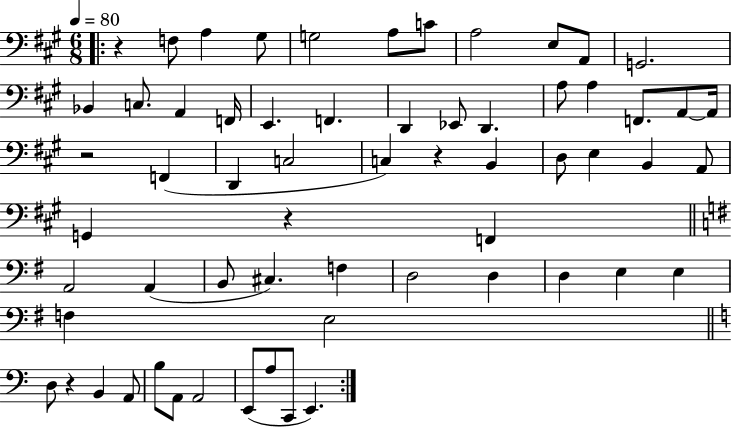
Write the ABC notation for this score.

X:1
T:
M:6/8
L:1/8
Q:1/4=80
K:A clef=bass
|: z2 =F, A,2 G, | =G,4 A, =C | A,4 E, A,, | =G,,6 |
_B,,2 =C,3/2 A,,2 =F,,/2 | E,,3 =F,,3 | D,,2 _E,, D,,3 | A, A,2 =F,,3/2 A,,- A,,/2 |
z4 (=F,,2 | D,,2 =C,4 | =C,2) z2 B,,2 | D, E,2 B,,2 A,, |
=G,,2 z2 =F,,2 ||
K:G clef=bass
A,,4 (A,,2 | B,, ^C,3) =F,2 | D,4 D,2 | D,2 E,2 E,2 |
=F,2 E,4 ||
K:C clef=bass
D, z2 B,,2 A,, | B, A,, A,,4 | (E,, A, C,, E,,3) :|